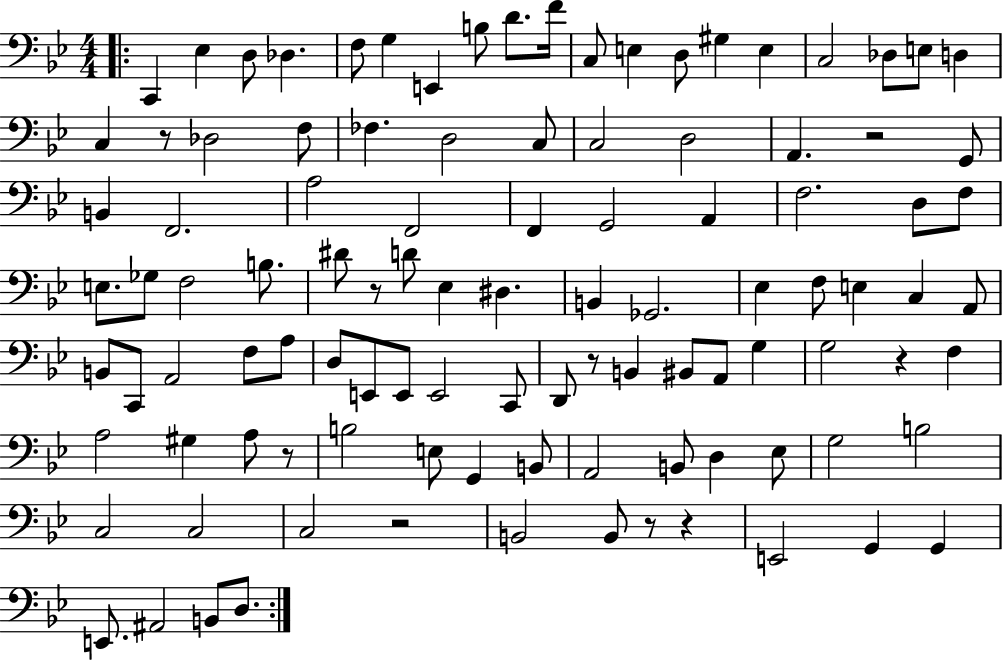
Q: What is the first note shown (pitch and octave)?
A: C2